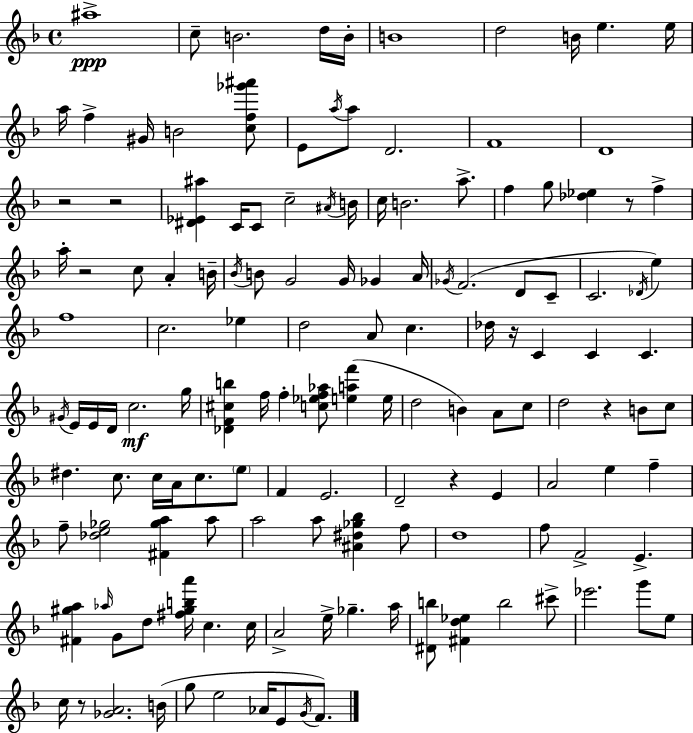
{
  \clef treble
  \time 4/4
  \defaultTimeSignature
  \key f \major
  ais''1->\ppp | c''8-- b'2. d''16 b'16-. | b'1 | d''2 b'16 e''4. e''16 | \break a''16 f''4-> gis'16 b'2 <c'' f'' ges''' ais'''>8 | e'8 \acciaccatura { a''16 } a''8 d'2. | f'1 | d'1 | \break r2 r2 | <dis' ees' ais''>4 c'16 c'8 c''2-- \acciaccatura { ais'16 } b'16 | c''16 b'2. a''8.-> | f''4 g''8 <des'' ees''>4 r8 f''4-> | \break a''16-. r2 c''8 a'4-. b'16-- | \acciaccatura { bes'16 } b'8 g'2 g'16 ges'4 a'16 | \acciaccatura { ges'16 }( f'2. d'8 c'8-- | c'2. \acciaccatura { des'16 }) e''4 | \break f''1 | c''2. ees''4 | d''2 a'8 c''4. | des''16 r16 c'4 c'4 c'4. | \break \acciaccatura { gis'16 } e'16 e'16 d'16 c''2.\mf g''16 | <des' f' cis'' b''>4 f''16 f''4-. <c'' ees'' f'' aes''>8 <e'' a'' f'''>4( e''16 | d''2 b'4) a'8 c''8 | d''2 r4 b'8 c''8 | \break dis''4. c''8. c''16 a'16 c''8. \parenthesize e''8 | f'4 e'2. | d'2-- r4 e'4 | a'2 e''4 f''4-- | \break f''8-- <des'' e'' ges''>2 <fis' ges'' a''>4 a''8 | a''2 a''8 <ais' dis'' ges'' bes''>4 f''8 | d''1 | f''8 f'2-> e'4.-> | \break <fis' gis'' a''>4 \grace { aes''16 } g'8 d''8 <fis'' gis'' b'' a'''>16 c''4. c''16 | a'2-> e''16-> ges''4.-- a''16 | <dis' b''>8 <fis' d'' ees''>4 b''2 cis'''8-> | ees'''2. g'''8 e''8 | \break c''16 r8 <ges' a'>2. b'16( | g''8 e''2 aes'16 e'8 \acciaccatura { g'16 }) f'8. | \bar "|."
}